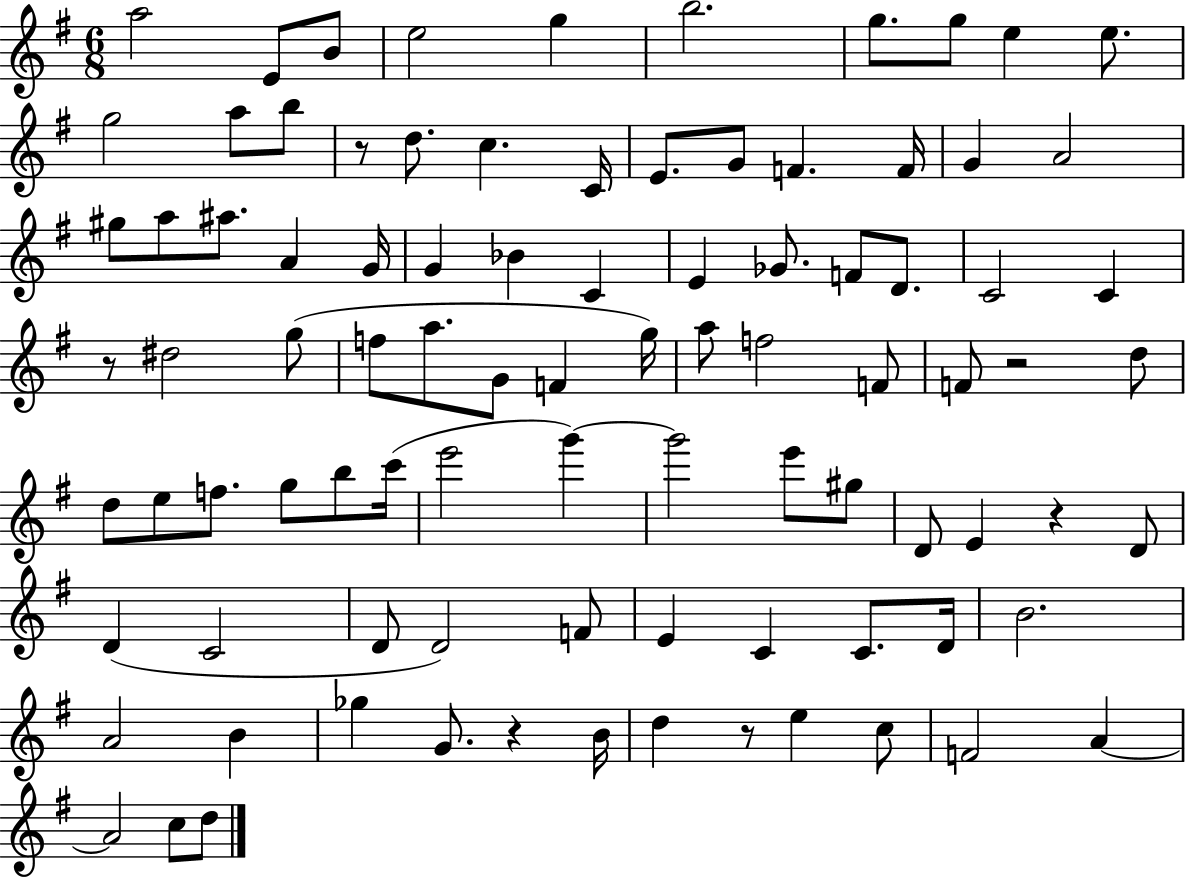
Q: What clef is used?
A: treble